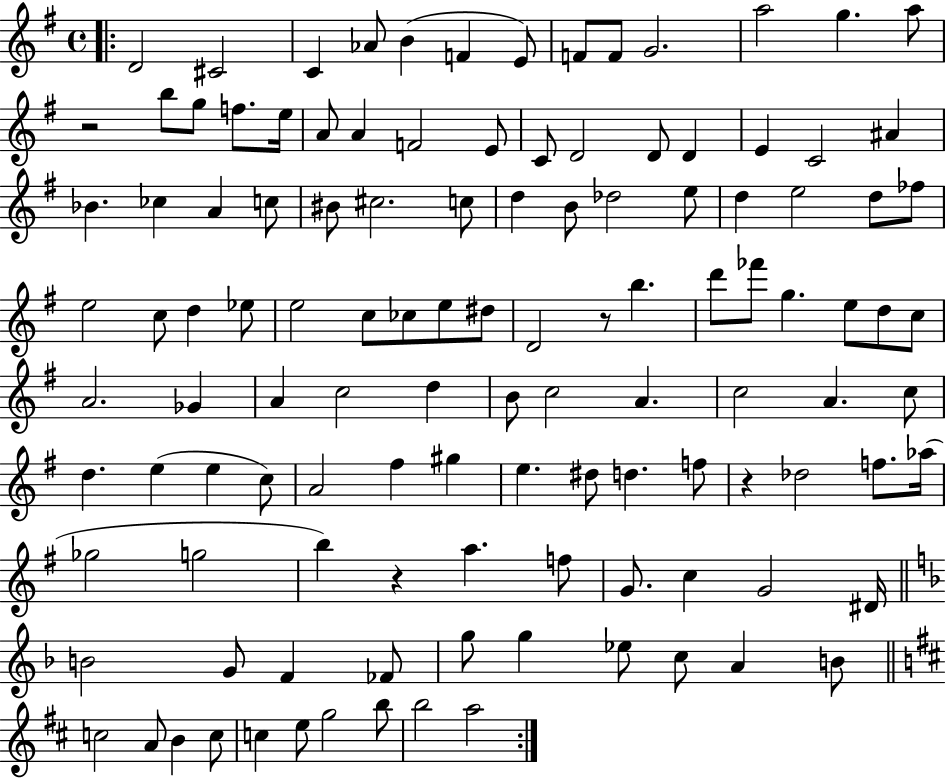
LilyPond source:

{
  \clef treble
  \time 4/4
  \defaultTimeSignature
  \key g \major
  \repeat volta 2 { \bar ".|:" d'2 cis'2 | c'4 aes'8 b'4( f'4 e'8) | f'8 f'8 g'2. | a''2 g''4. a''8 | \break r2 b''8 g''8 f''8. e''16 | a'8 a'4 f'2 e'8 | c'8 d'2 d'8 d'4 | e'4 c'2 ais'4 | \break bes'4. ces''4 a'4 c''8 | bis'8 cis''2. c''8 | d''4 b'8 des''2 e''8 | d''4 e''2 d''8 fes''8 | \break e''2 c''8 d''4 ees''8 | e''2 c''8 ces''8 e''8 dis''8 | d'2 r8 b''4. | d'''8 fes'''8 g''4. e''8 d''8 c''8 | \break a'2. ges'4 | a'4 c''2 d''4 | b'8 c''2 a'4. | c''2 a'4. c''8 | \break d''4. e''4( e''4 c''8) | a'2 fis''4 gis''4 | e''4. dis''8 d''4. f''8 | r4 des''2 f''8. aes''16( | \break ges''2 g''2 | b''4) r4 a''4. f''8 | g'8. c''4 g'2 dis'16 | \bar "||" \break \key f \major b'2 g'8 f'4 fes'8 | g''8 g''4 ees''8 c''8 a'4 b'8 | \bar "||" \break \key b \minor c''2 a'8 b'4 c''8 | c''4 e''8 g''2 b''8 | b''2 a''2 | }
}